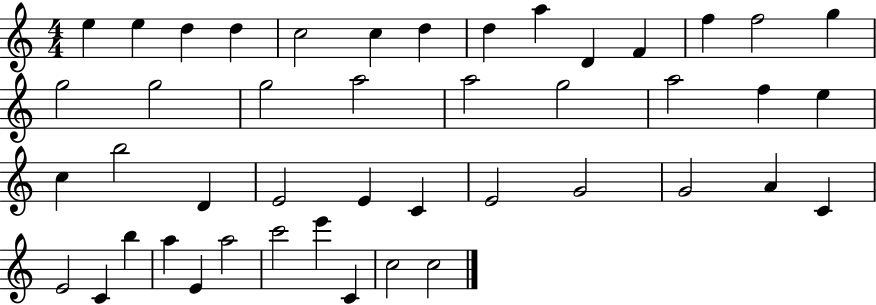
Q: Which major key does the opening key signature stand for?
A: C major